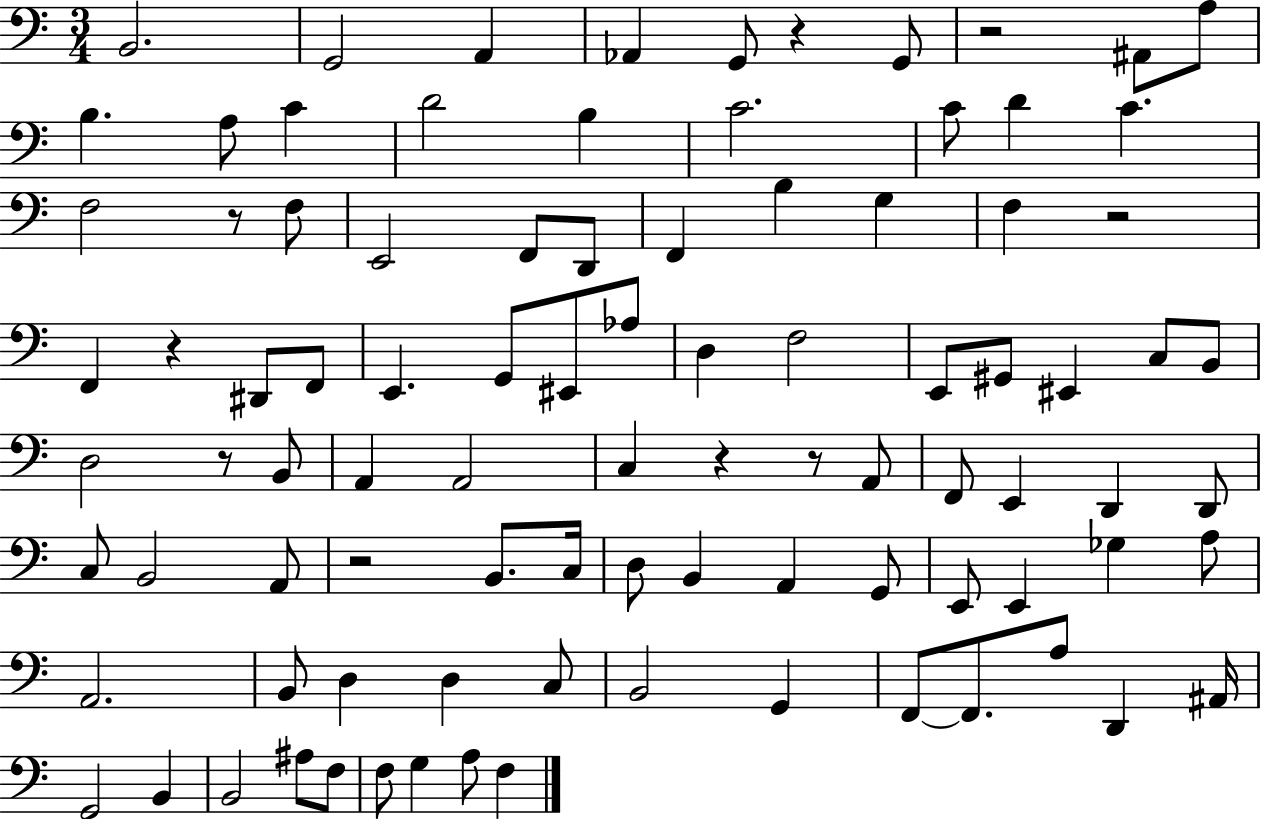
{
  \clef bass
  \numericTimeSignature
  \time 3/4
  \key c \major
  b,2. | g,2 a,4 | aes,4 g,8 r4 g,8 | r2 ais,8 a8 | \break b4. a8 c'4 | d'2 b4 | c'2. | c'8 d'4 c'4. | \break f2 r8 f8 | e,2 f,8 d,8 | f,4 b4 g4 | f4 r2 | \break f,4 r4 dis,8 f,8 | e,4. g,8 eis,8 aes8 | d4 f2 | e,8 gis,8 eis,4 c8 b,8 | \break d2 r8 b,8 | a,4 a,2 | c4 r4 r8 a,8 | f,8 e,4 d,4 d,8 | \break c8 b,2 a,8 | r2 b,8. c16 | d8 b,4 a,4 g,8 | e,8 e,4 ges4 a8 | \break a,2. | b,8 d4 d4 c8 | b,2 g,4 | f,8~ f,8. a8 d,4 ais,16 | \break g,2 b,4 | b,2 ais8 f8 | f8 g4 a8 f4 | \bar "|."
}